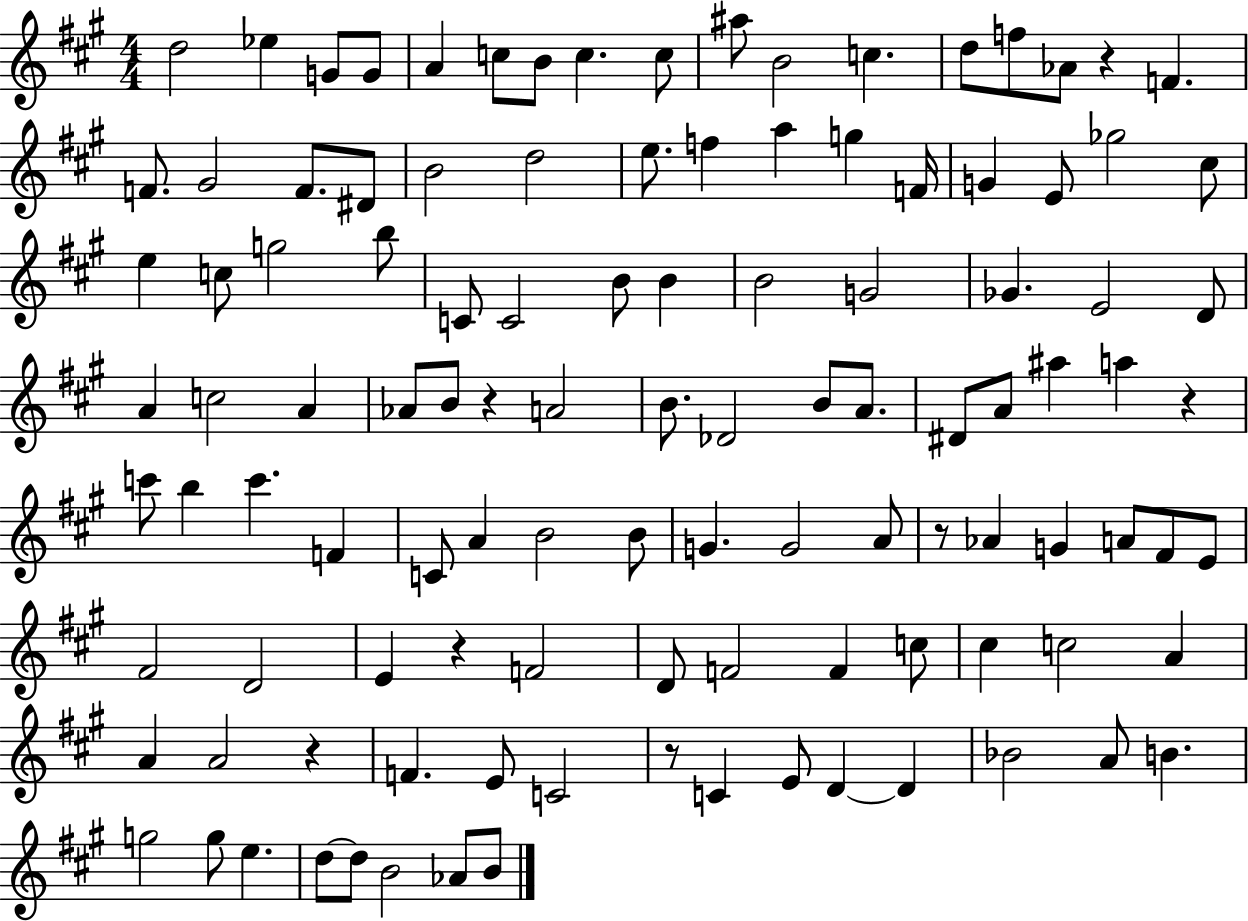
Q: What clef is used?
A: treble